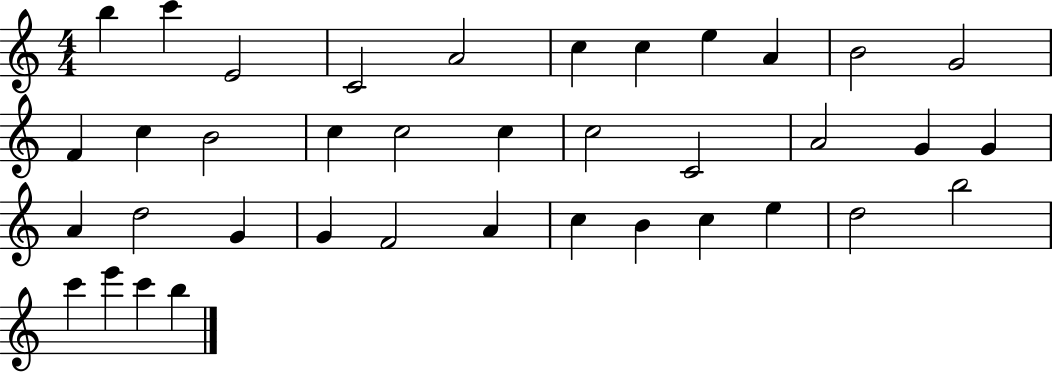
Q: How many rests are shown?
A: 0